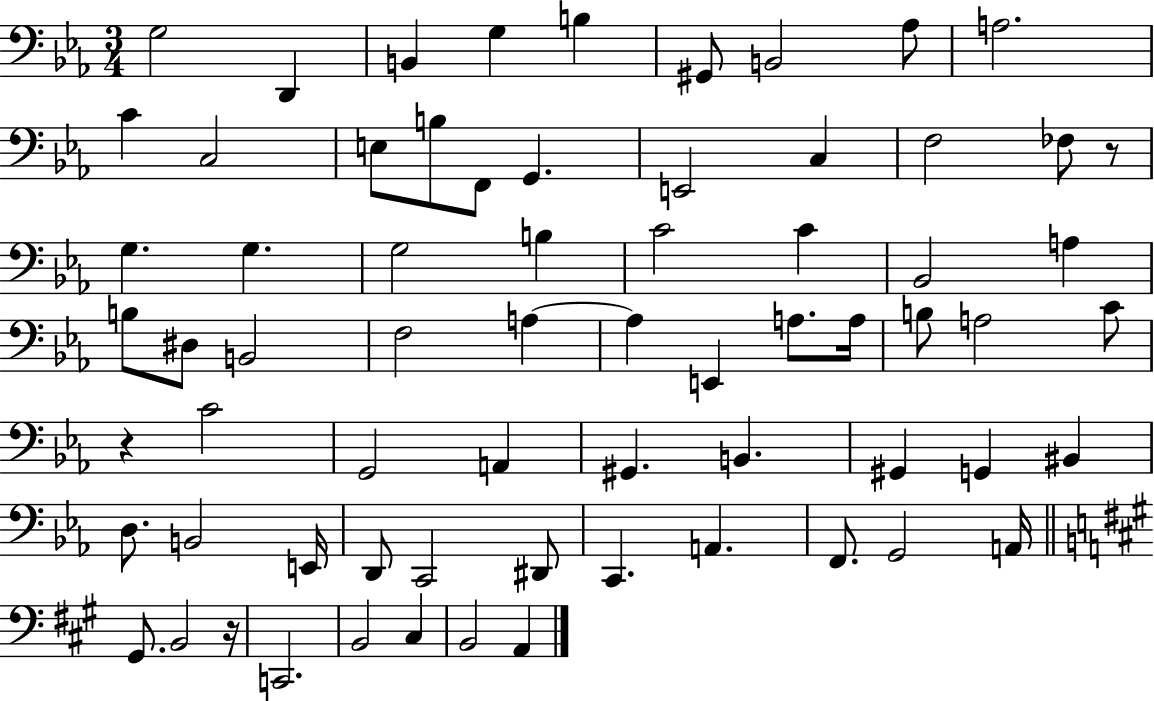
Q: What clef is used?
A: bass